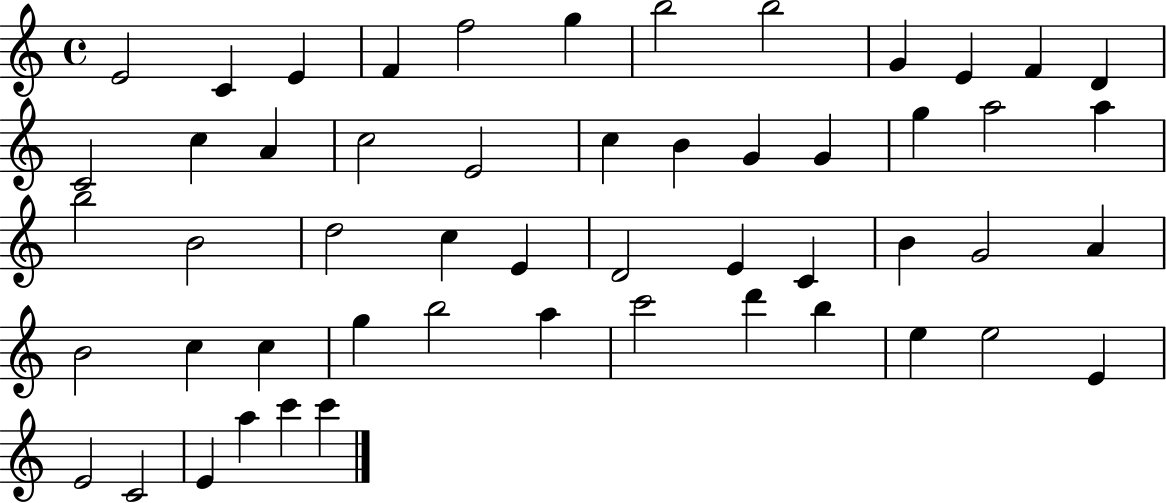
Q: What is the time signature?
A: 4/4